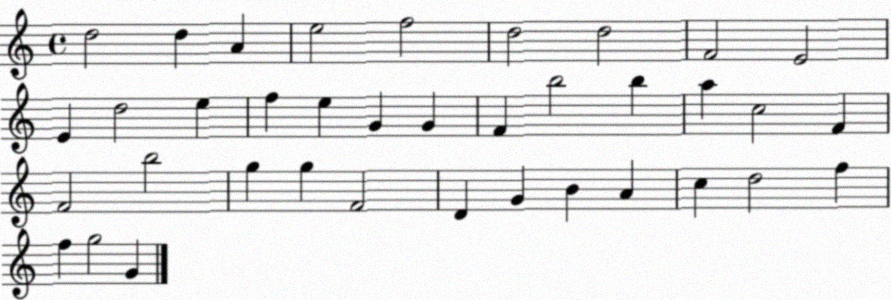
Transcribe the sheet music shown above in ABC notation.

X:1
T:
M:C
L:1/8
K:C
d4 d2 A2 | e4 f4 | d4 d4 | F4 E4 |
E2 d4 e2 | f2 e2 G2 G2 | F2 b4 b2 | a2 c4 F2 |
F4 b4 | g2 g2 F4 | D2 G2 B2 A2 | c2 d4 f2 |
f2 g4 G2 |]